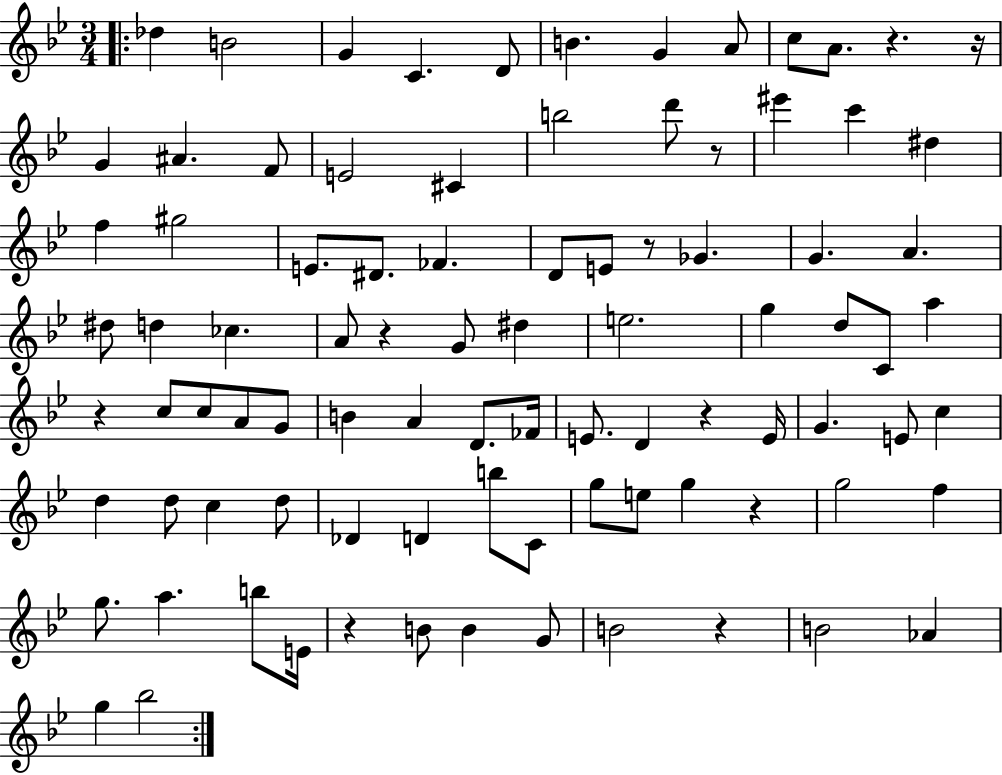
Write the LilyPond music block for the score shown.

{
  \clef treble
  \numericTimeSignature
  \time 3/4
  \key bes \major
  \repeat volta 2 { \bar ".|:" des''4 b'2 | g'4 c'4. d'8 | b'4. g'4 a'8 | c''8 a'8. r4. r16 | \break g'4 ais'4. f'8 | e'2 cis'4 | b''2 d'''8 r8 | eis'''4 c'''4 dis''4 | \break f''4 gis''2 | e'8. dis'8. fes'4. | d'8 e'8 r8 ges'4. | g'4. a'4. | \break dis''8 d''4 ces''4. | a'8 r4 g'8 dis''4 | e''2. | g''4 d''8 c'8 a''4 | \break r4 c''8 c''8 a'8 g'8 | b'4 a'4 d'8. fes'16 | e'8. d'4 r4 e'16 | g'4. e'8 c''4 | \break d''4 d''8 c''4 d''8 | des'4 d'4 b''8 c'8 | g''8 e''8 g''4 r4 | g''2 f''4 | \break g''8. a''4. b''8 e'16 | r4 b'8 b'4 g'8 | b'2 r4 | b'2 aes'4 | \break g''4 bes''2 | }
}